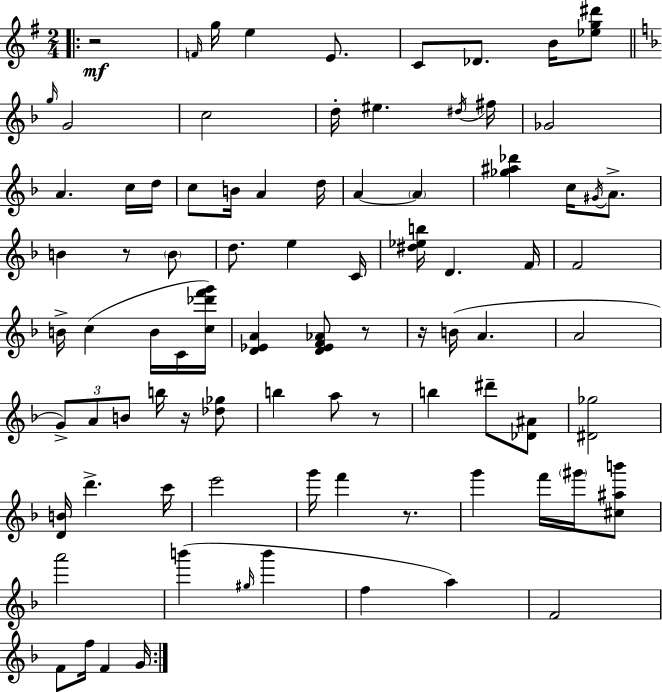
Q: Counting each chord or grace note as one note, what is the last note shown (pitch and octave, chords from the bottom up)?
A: G4